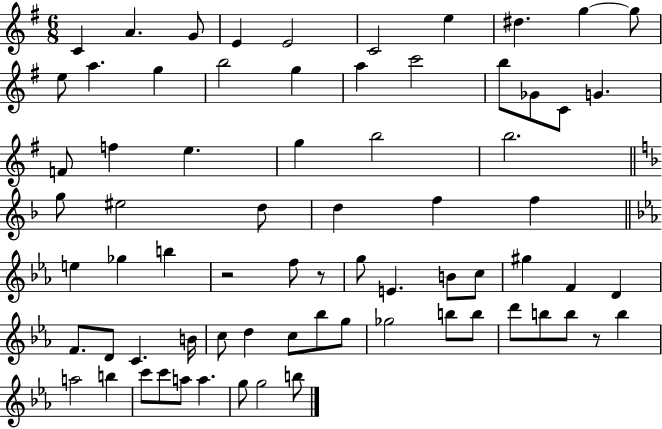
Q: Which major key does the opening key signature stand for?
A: G major